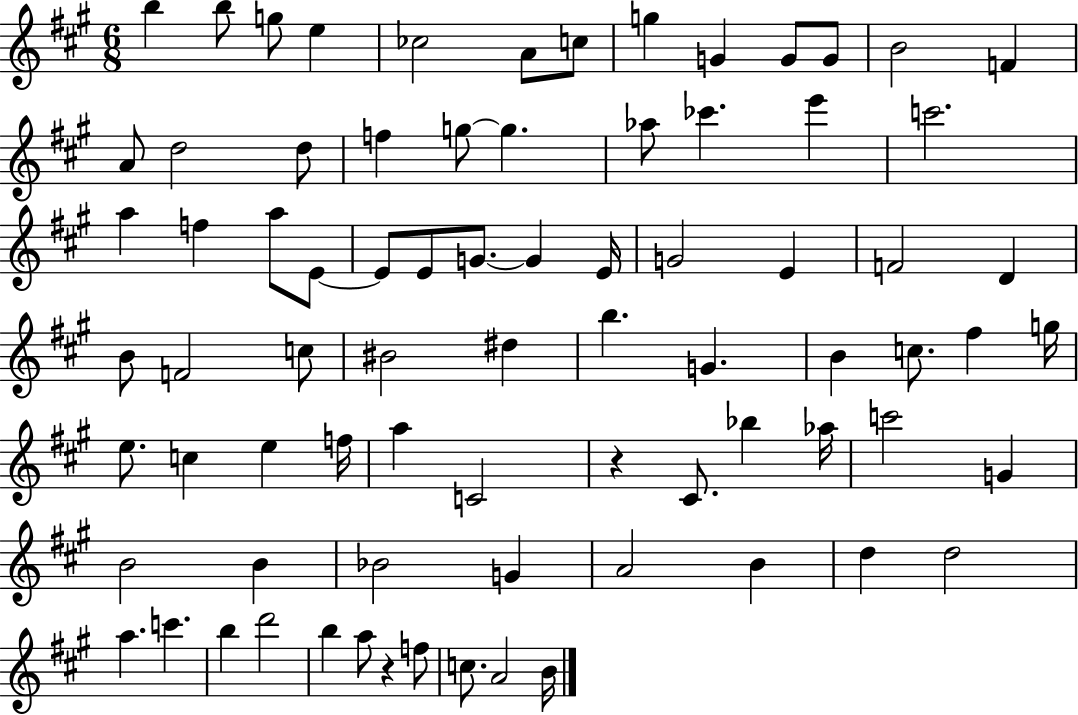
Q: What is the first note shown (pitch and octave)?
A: B5